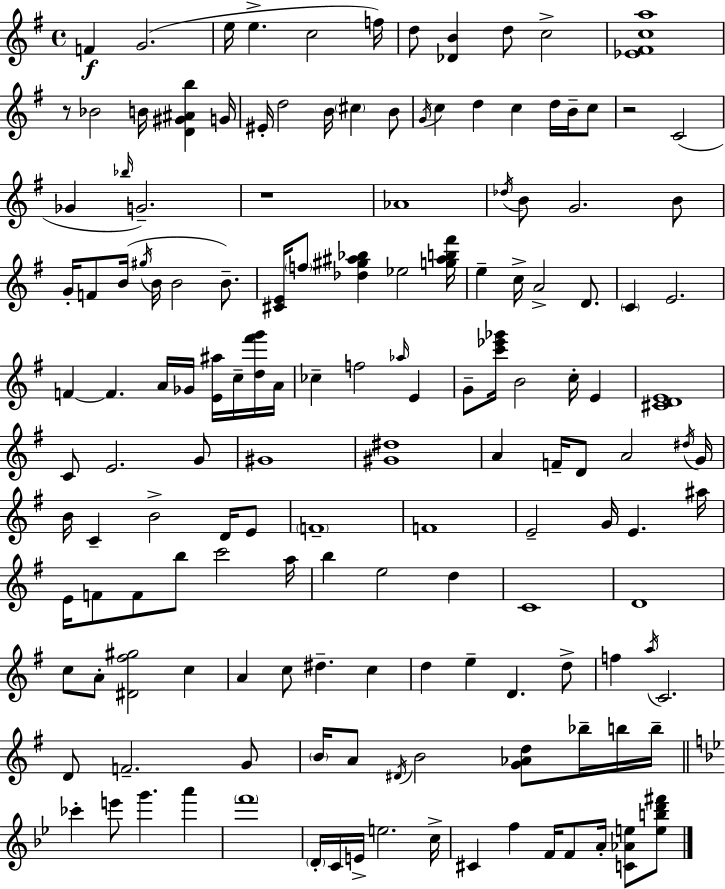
F4/q G4/h. E5/s E5/q. C5/h F5/s D5/e [Db4,B4]/q D5/e C5/h [Eb4,F#4,C5,A5]/w R/e Bb4/h B4/s [D4,G#4,A#4,B5]/q G4/s E#4/s D5/h B4/s C#5/q B4/e {G4/s} C5/q D5/q C5/q D5/s B4/s C5/e R/h C4/h Gb4/q {Bb5/s} G4/h. R/w Ab4/w {Db5/s} B4/e G4/h. B4/e G4/s F4/e B4/s {G#5/s} B4/s B4/h B4/e. [C#4,E4]/s F5/e [Db5,G#5,A#5,Bb5]/q Eb5/h [G5,A#5,B5,F#6]/s E5/q C5/s A4/h D4/e. C4/q E4/h. F4/q F4/q. A4/s Gb4/s [E4,A#5]/s C5/s [D5,F#6,G6]/s A4/s Cb5/q F5/h {Ab5/s} E4/q G4/e [C6,Eb6,Gb6]/s B4/h C5/s E4/q [C#4,D4,E4]/w C4/e E4/h. G4/e G#4/w [G#4,D#5]/w A4/q F4/s D4/e A4/h {D#5/s} G4/s B4/s C4/q B4/h D4/s E4/e F4/w F4/w E4/h G4/s E4/q. A#5/s E4/s F4/e F4/e B5/e C6/h A5/s B5/q E5/h D5/q C4/w D4/w C5/e A4/e [D#4,F#5,G#5]/h C5/q A4/q C5/e D#5/q. C5/q D5/q E5/q D4/q. D5/e F5/q {A5/s} C4/h. D4/e F4/h. G4/e B4/s A4/e {D#4/s} B4/h [G4,Ab4,D5]/e Bb5/s B5/s B5/s Cb6/q E6/e G6/q. A6/q F6/w D4/s C4/s E4/s E5/h. C5/s C#4/q F5/q F4/s F4/e A4/s [C4,Ab4,E5]/e [E5,B5,D6,F#6]/e